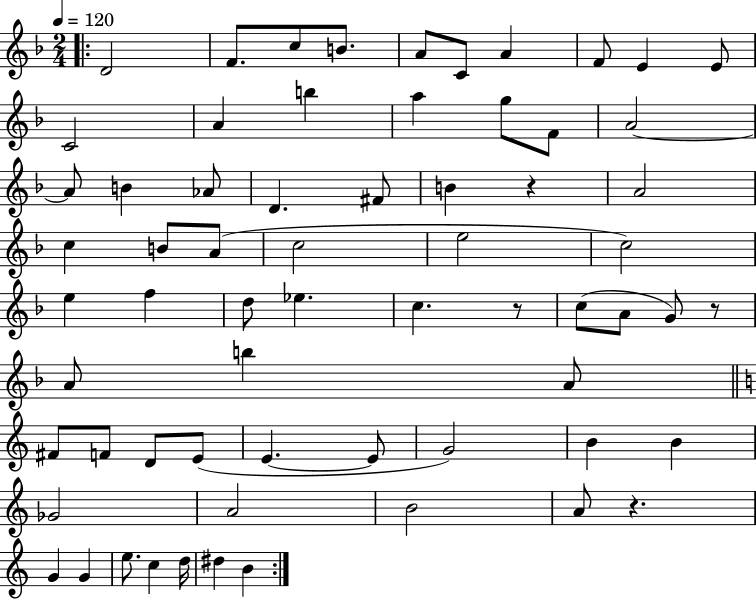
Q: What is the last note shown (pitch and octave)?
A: B4